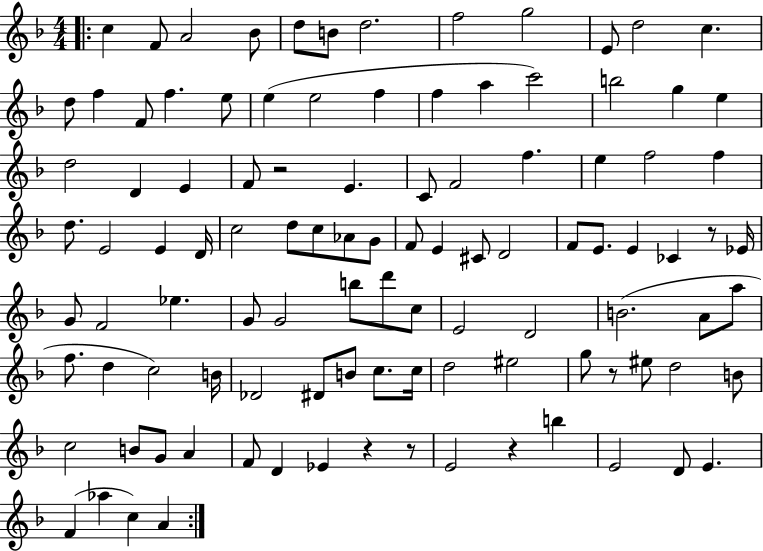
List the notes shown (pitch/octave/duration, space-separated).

C5/q F4/e A4/h Bb4/e D5/e B4/e D5/h. F5/h G5/h E4/e D5/h C5/q. D5/e F5/q F4/e F5/q. E5/e E5/q E5/h F5/q F5/q A5/q C6/h B5/h G5/q E5/q D5/h D4/q E4/q F4/e R/h E4/q. C4/e F4/h F5/q. E5/q F5/h F5/q D5/e. E4/h E4/q D4/s C5/h D5/e C5/e Ab4/e G4/e F4/e E4/q C#4/e D4/h F4/e E4/e. E4/q Cb4/q R/e Eb4/s G4/e F4/h Eb5/q. G4/e G4/h B5/e D6/e C5/e E4/h D4/h B4/h. A4/e A5/e F5/e. D5/q C5/h B4/s Db4/h D#4/e B4/e C5/e. C5/s D5/h E#5/h G5/e R/e E#5/e D5/h B4/e C5/h B4/e G4/e A4/q F4/e D4/q Eb4/q R/q R/e E4/h R/q B5/q E4/h D4/e E4/q. F4/q Ab5/q C5/q A4/q